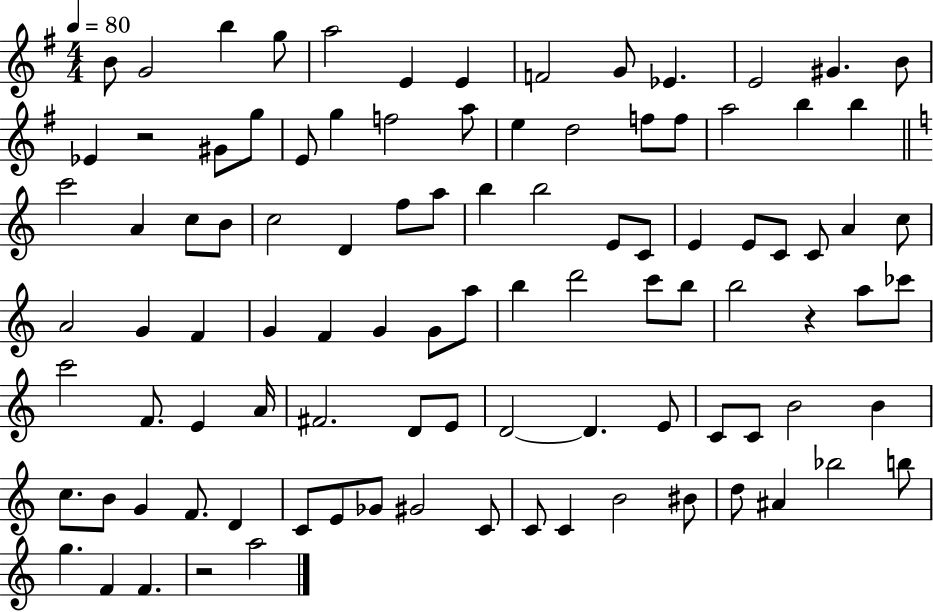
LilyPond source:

{
  \clef treble
  \numericTimeSignature
  \time 4/4
  \key g \major
  \tempo 4 = 80
  b'8 g'2 b''4 g''8 | a''2 e'4 e'4 | f'2 g'8 ees'4. | e'2 gis'4. b'8 | \break ees'4 r2 gis'8 g''8 | e'8 g''4 f''2 a''8 | e''4 d''2 f''8 f''8 | a''2 b''4 b''4 | \break \bar "||" \break \key a \minor c'''2 a'4 c''8 b'8 | c''2 d'4 f''8 a''8 | b''4 b''2 e'8 c'8 | e'4 e'8 c'8 c'8 a'4 c''8 | \break a'2 g'4 f'4 | g'4 f'4 g'4 g'8 a''8 | b''4 d'''2 c'''8 b''8 | b''2 r4 a''8 ces'''8 | \break c'''2 f'8. e'4 a'16 | fis'2. d'8 e'8 | d'2~ d'4. e'8 | c'8 c'8 b'2 b'4 | \break c''8. b'8 g'4 f'8. d'4 | c'8 e'8 ges'8 gis'2 c'8 | c'8 c'4 b'2 bis'8 | d''8 ais'4 bes''2 b''8 | \break g''4. f'4 f'4. | r2 a''2 | \bar "|."
}